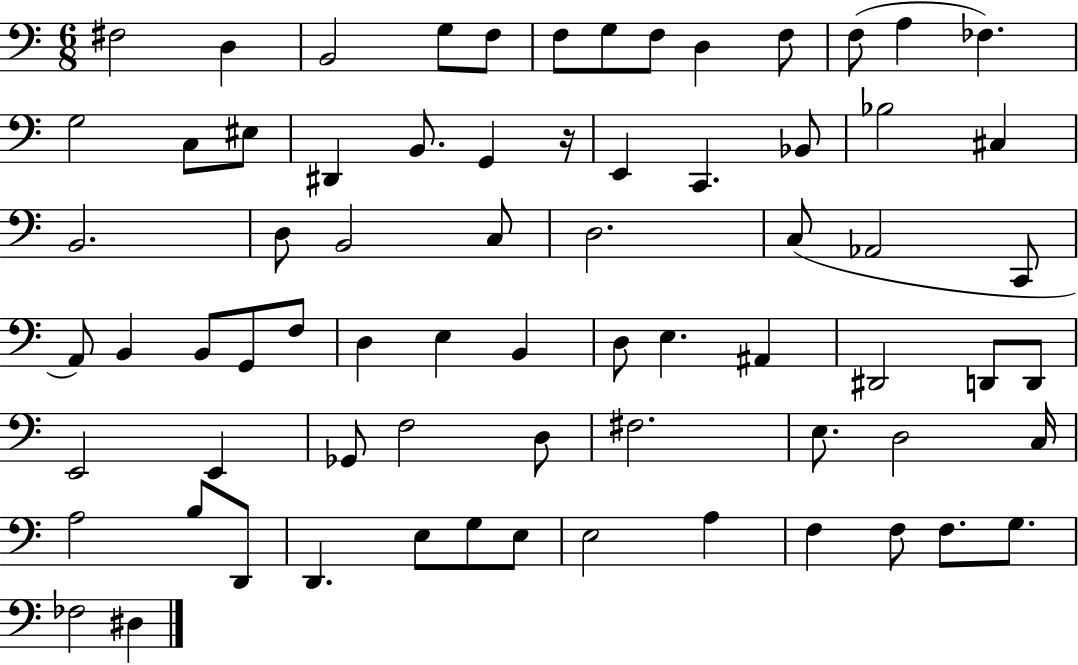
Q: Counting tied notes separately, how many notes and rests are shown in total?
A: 71